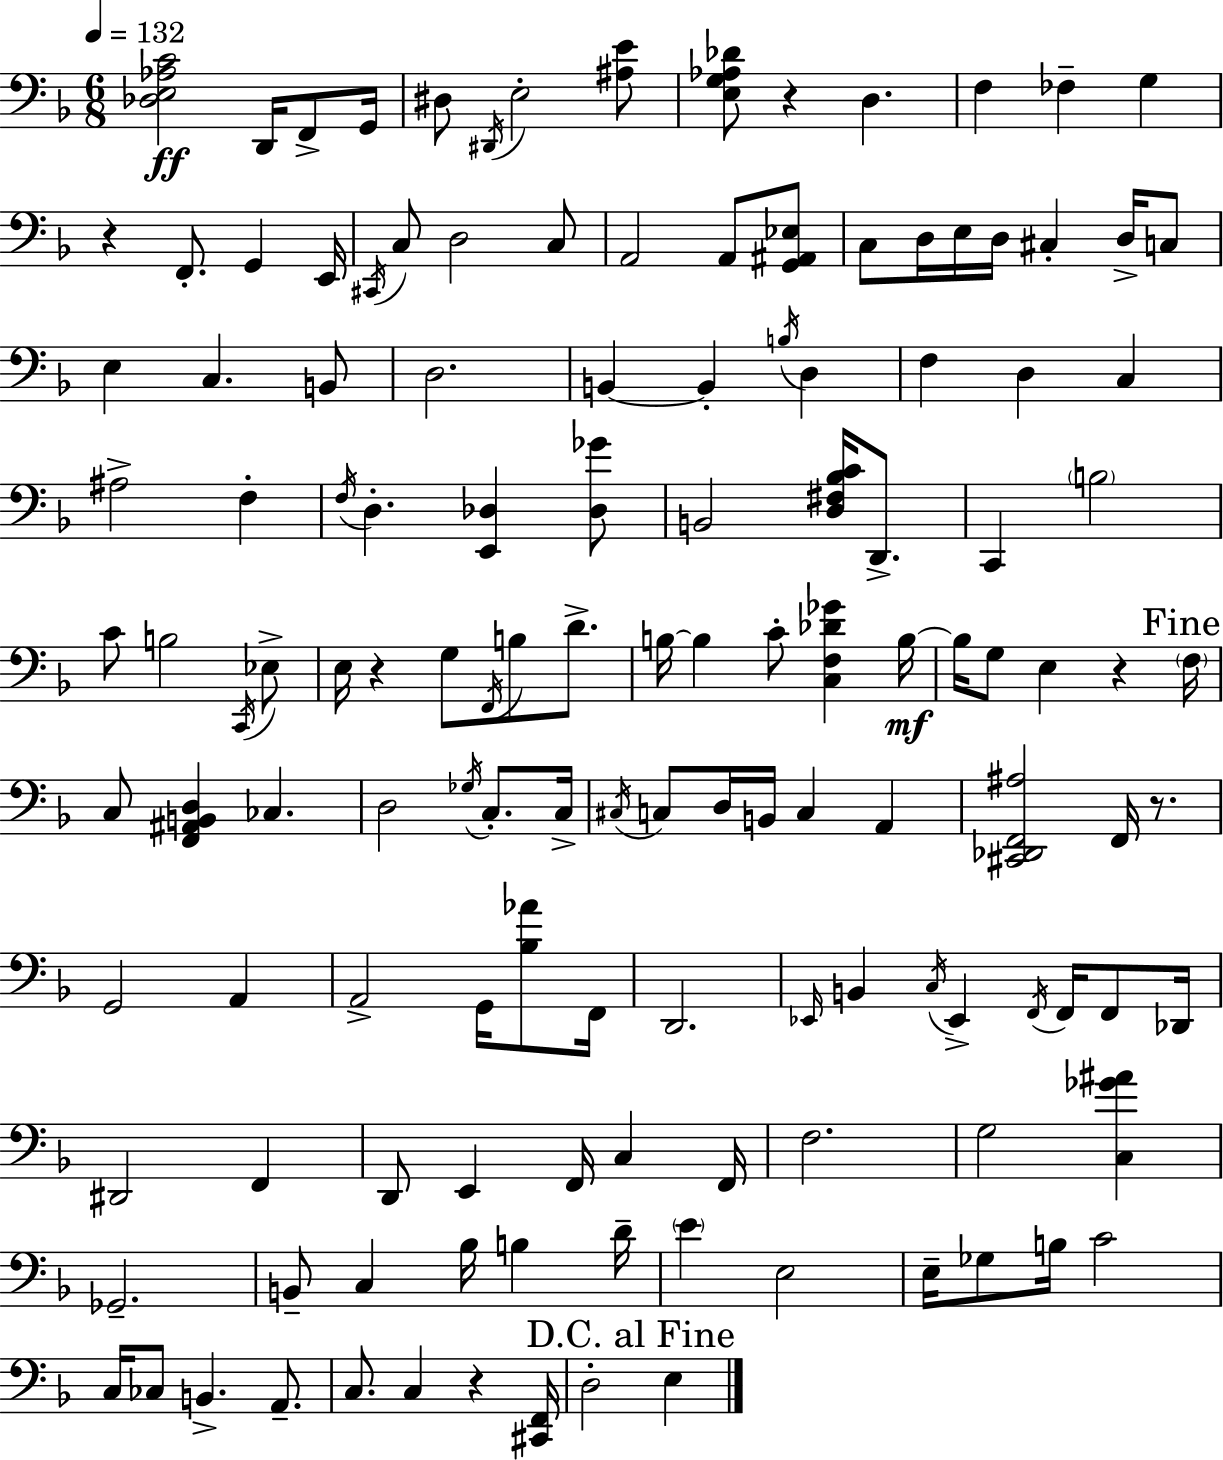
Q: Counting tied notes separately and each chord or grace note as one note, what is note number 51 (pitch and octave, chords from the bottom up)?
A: C2